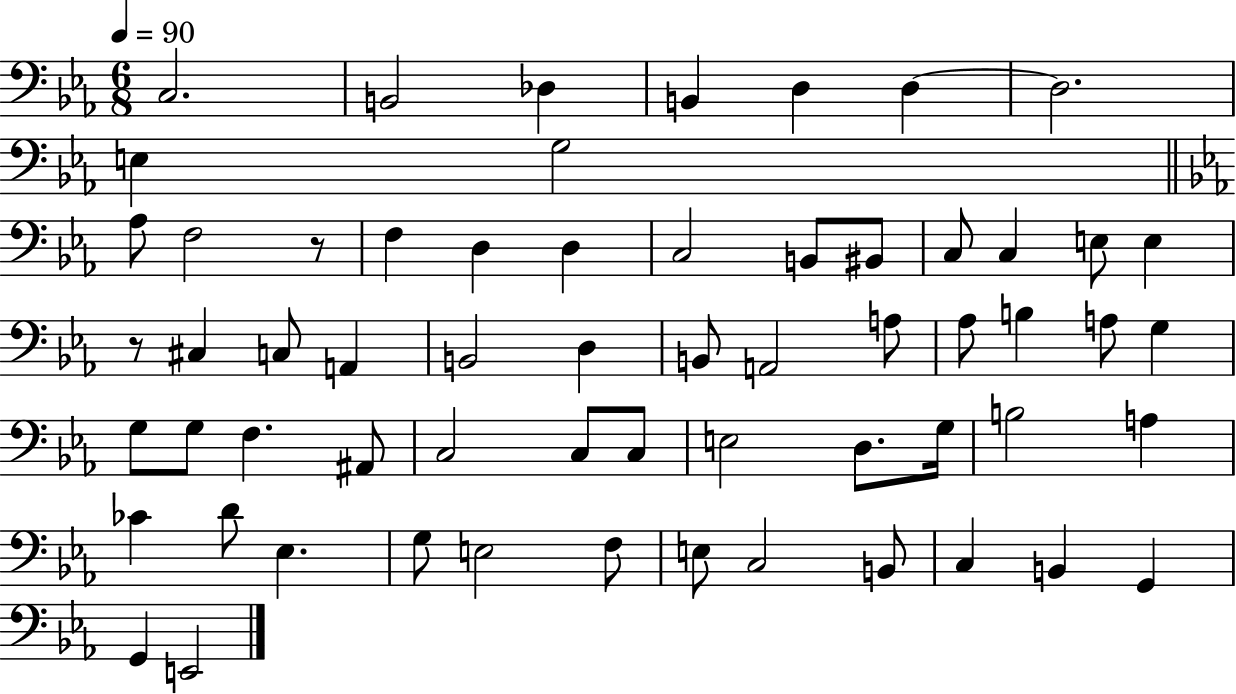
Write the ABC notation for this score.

X:1
T:
M:6/8
L:1/8
Q:1/4=90
K:Eb clef=bass
C,6 | =B,,4 _D,2 | =B,,2 D,2 D,2- | D,6 |
=E,2 G,4 ||
K:Cm clef=bass
A, F,4 z | F,2 D,2 D,2 | C,4 =B,, ^B,, | C, C,2 =E, =E,2 |
z ^C,2 =C, =A,,2 | =B,,4 D,2 | =B,, =A,,4 =A, | A, =B,2 =A, G,2 |
G, G, F,3 ^A,, | C,4 C, C, | =E,4 D,3/2 G,/2 | =B,4 =A,2 |
_C2 D E,3 | G, =E,4 F, | =E, C,4 =B,, | C,2 =B,,2 G,,2 |
G,,2 =E,,4 |]